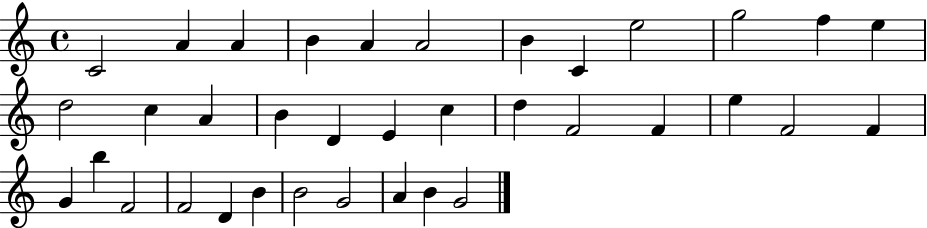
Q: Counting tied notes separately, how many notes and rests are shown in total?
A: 36